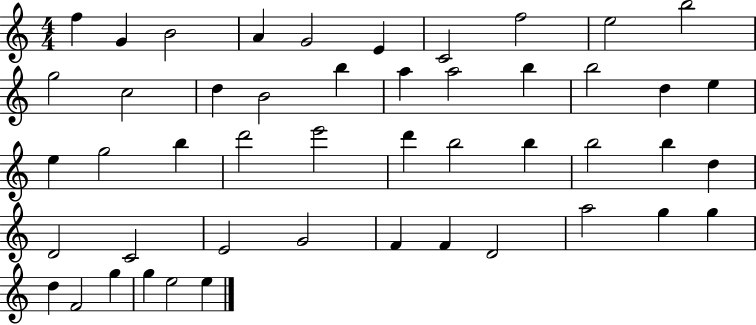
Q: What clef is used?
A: treble